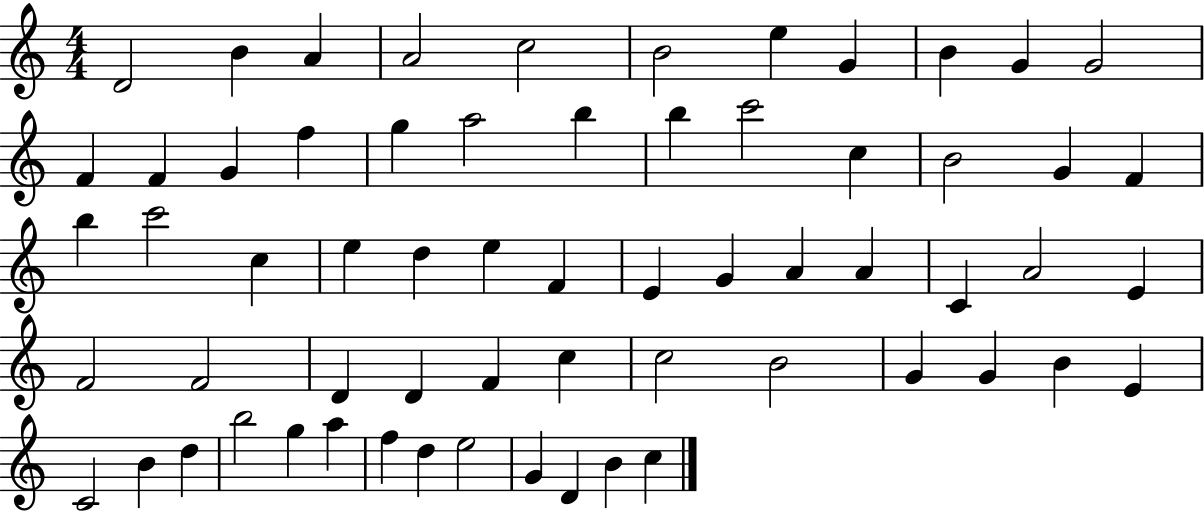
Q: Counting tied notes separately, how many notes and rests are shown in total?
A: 63